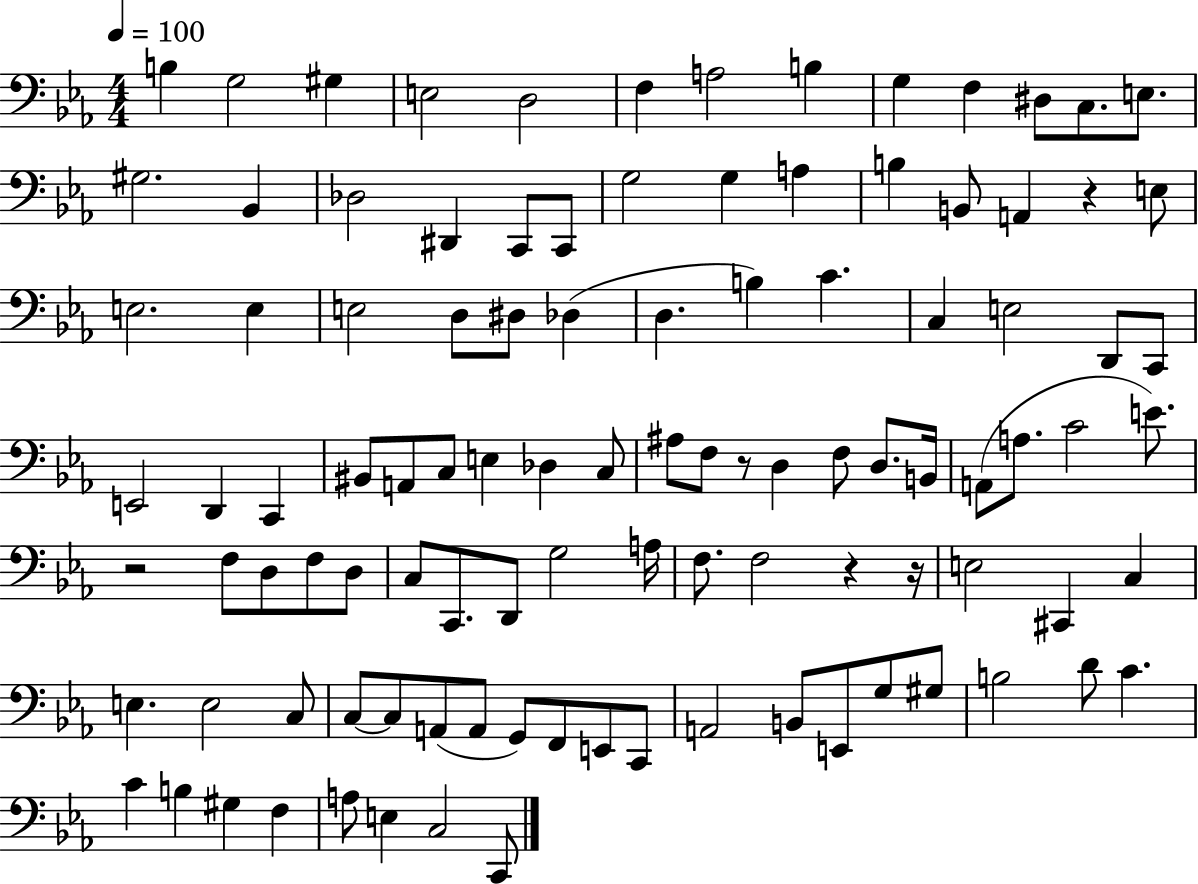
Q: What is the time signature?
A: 4/4